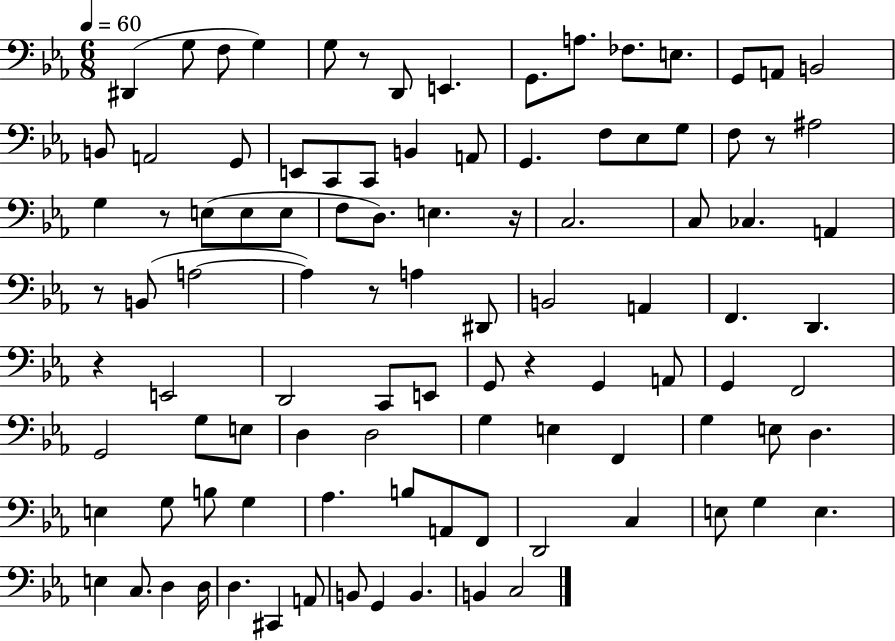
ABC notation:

X:1
T:
M:6/8
L:1/8
Q:1/4=60
K:Eb clef=bass
(^D,,2 G, F, G,2) | G, z D,, =E,,3 | G,,3/2 =A,3/2 _F,3/2 =E,3/2 | G,, =A,, =B,,4 |
=B,, =A,,4 G,, | =E,, C,, C,, =B,,2 =A,, | G,,3 F, E, G, | F, z ^A,4 |
G,2 z (=E, =E, =E, | F, D,3/2) =E,3 z/2 | C,6 | C, _C,3 =A,,2 |
z (=B,, =A,4- | =A,2) z =A,2 ^D,, | =B,,4 =A,,2 | F,,3 D,,3 |
z2 =E,,4 | D,,4 C,, =E,, | G,, z2 G,,2 =A,, | G,,2 F,,4 |
G,,4 G, =E, | D,2 D,4 | G,2 =E,2 F,,2 | G,2 =E, D,3 |
=E,2 G, =B, G,2 | A,3 =B, =A,, F,, | D,,4 C,2 | =E, G,2 =E,3 |
=E,2 C,3/2 D,2 D,/2 | D,3 ^C,,2 =A,, | =B,, G,,2 =B,,3 | =B,,2 C,4 |]